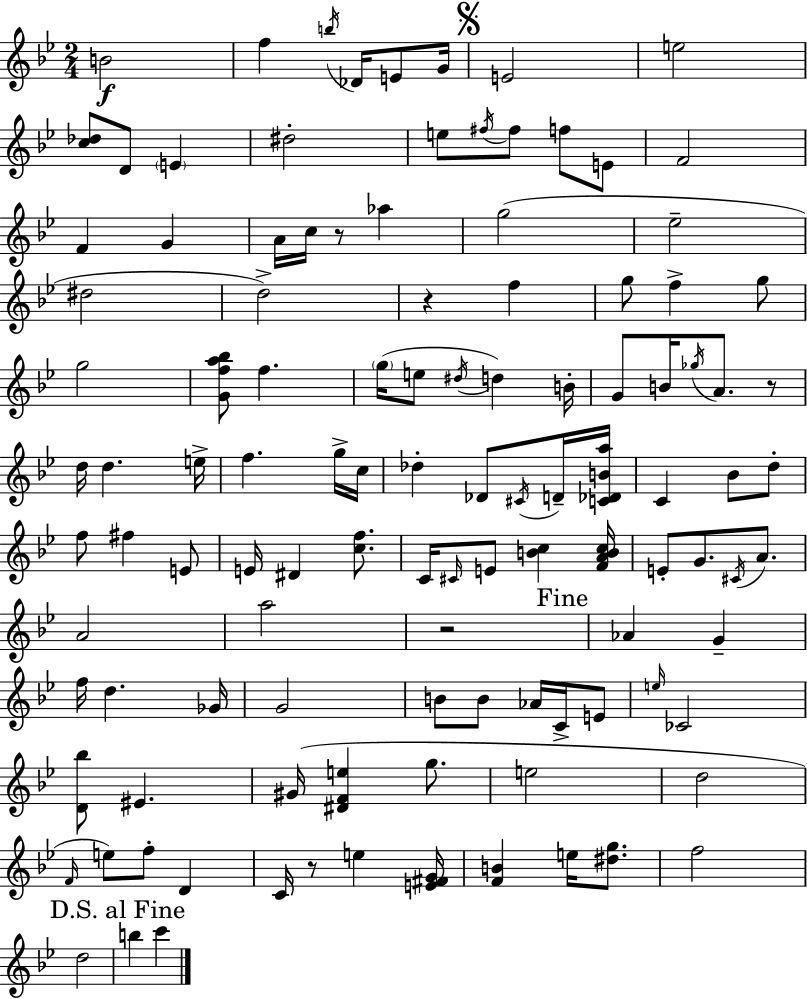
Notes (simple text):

B4/h F5/q {B5/s} Db4/s E4/e G4/s E4/h E5/h [C5,Db5]/e D4/e E4/q D#5/h E5/e {F#5/s} F#5/e F5/e E4/e F4/h F4/q G4/q A4/s C5/s R/e Ab5/q G5/h Eb5/h D#5/h D5/h R/q F5/q G5/e F5/q G5/e G5/h [G4,F5,A5,Bb5]/e F5/q. G5/s E5/e {D#5/s} D5/q B4/s G4/e B4/s {Gb5/s} A4/e. R/e D5/s D5/q. E5/s F5/q. G5/s C5/s Db5/q Db4/e {C#4/s} D4/s [C4,Db4,B4,A5]/s C4/q Bb4/e D5/e F5/e F#5/q E4/e E4/s D#4/q [C5,F5]/e. C4/s {C#4/s} E4/e [B4,C5]/q [F4,A4,B4,C5]/s E4/e G4/e. {C#4/s} A4/e. A4/h A5/h R/h Ab4/q G4/q F5/s D5/q. Gb4/s G4/h B4/e B4/e Ab4/s C4/s E4/e {E5/s} Cb4/h [D4,Bb5]/e E#4/q. G#4/s [D#4,F4,E5]/q G5/e. E5/h D5/h {F4/s} E5/e F5/e D4/q C4/s R/e E5/q [E4,F#4,G4]/s [F4,B4]/q E5/s [D#5,G5]/e. F5/h D5/h B5/q C6/q